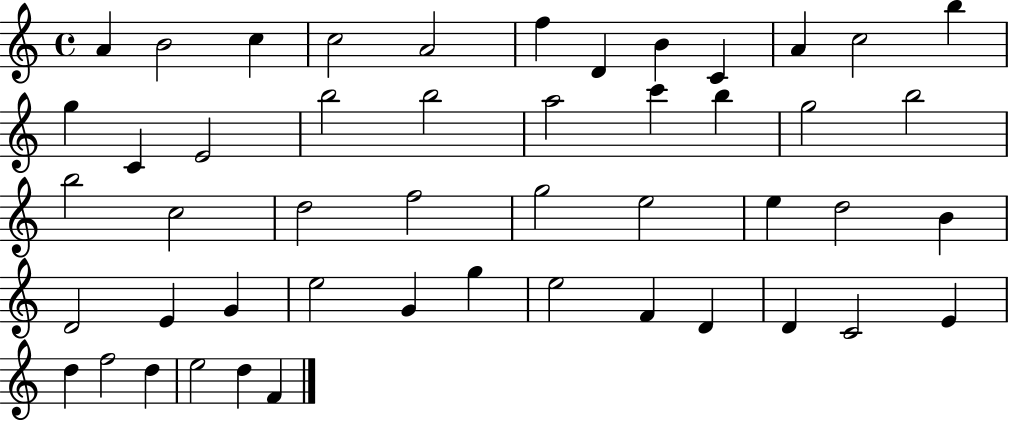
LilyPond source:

{
  \clef treble
  \time 4/4
  \defaultTimeSignature
  \key c \major
  a'4 b'2 c''4 | c''2 a'2 | f''4 d'4 b'4 c'4 | a'4 c''2 b''4 | \break g''4 c'4 e'2 | b''2 b''2 | a''2 c'''4 b''4 | g''2 b''2 | \break b''2 c''2 | d''2 f''2 | g''2 e''2 | e''4 d''2 b'4 | \break d'2 e'4 g'4 | e''2 g'4 g''4 | e''2 f'4 d'4 | d'4 c'2 e'4 | \break d''4 f''2 d''4 | e''2 d''4 f'4 | \bar "|."
}